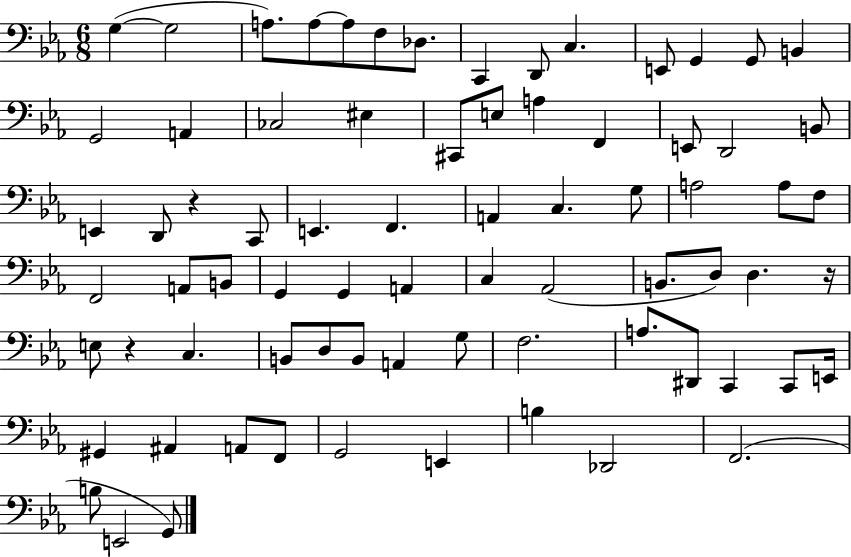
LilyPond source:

{
  \clef bass
  \numericTimeSignature
  \time 6/8
  \key ees \major
  g4~( g2 | a8.) a8~ a8 f8 des8. | c,4 d,8 c4. | e,8 g,4 g,8 b,4 | \break g,2 a,4 | ces2 eis4 | cis,8 e8 a4 f,4 | e,8 d,2 b,8 | \break e,4 d,8 r4 c,8 | e,4. f,4. | a,4 c4. g8 | a2 a8 f8 | \break f,2 a,8 b,8 | g,4 g,4 a,4 | c4 aes,2( | b,8. d8) d4. r16 | \break e8 r4 c4. | b,8 d8 b,8 a,4 g8 | f2. | a8. dis,8 c,4 c,8 e,16 | \break gis,4 ais,4 a,8 f,8 | g,2 e,4 | b4 des,2 | f,2.( | \break b8 e,2 g,8) | \bar "|."
}